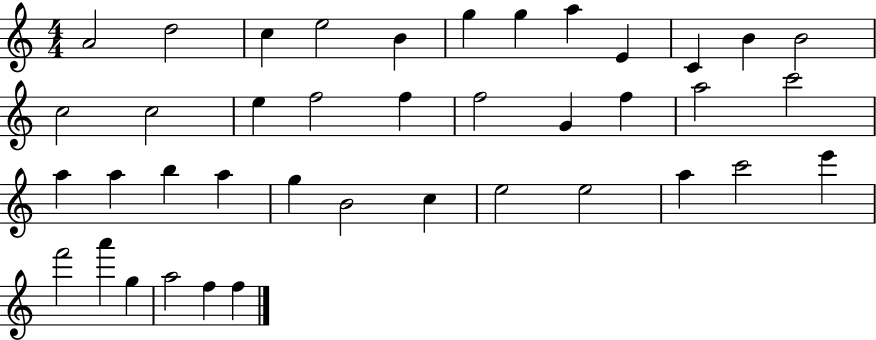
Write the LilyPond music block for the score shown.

{
  \clef treble
  \numericTimeSignature
  \time 4/4
  \key c \major
  a'2 d''2 | c''4 e''2 b'4 | g''4 g''4 a''4 e'4 | c'4 b'4 b'2 | \break c''2 c''2 | e''4 f''2 f''4 | f''2 g'4 f''4 | a''2 c'''2 | \break a''4 a''4 b''4 a''4 | g''4 b'2 c''4 | e''2 e''2 | a''4 c'''2 e'''4 | \break f'''2 a'''4 g''4 | a''2 f''4 f''4 | \bar "|."
}